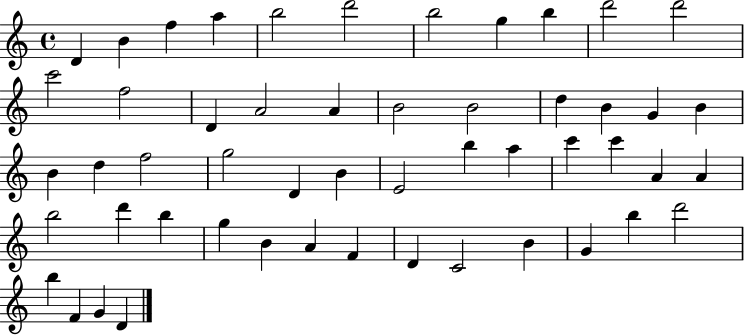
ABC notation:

X:1
T:
M:C
L:1/8
K:C
D2 B2 f2 a2 | b4 d'4 | b4 g2 b2 | d'4 d'4 |
c'4 f4 | D2 A4 A2 | B4 B4 | d2 B2 G2 B2 |
B2 d2 f4 | g4 D2 B2 | E4 b2 a2 | c'2 c'2 A2 A2 |
b4 d'2 b2 | g2 B2 A2 F2 | D2 C4 B2 | G2 b2 d'4 |
b2 F2 G2 D2 |]